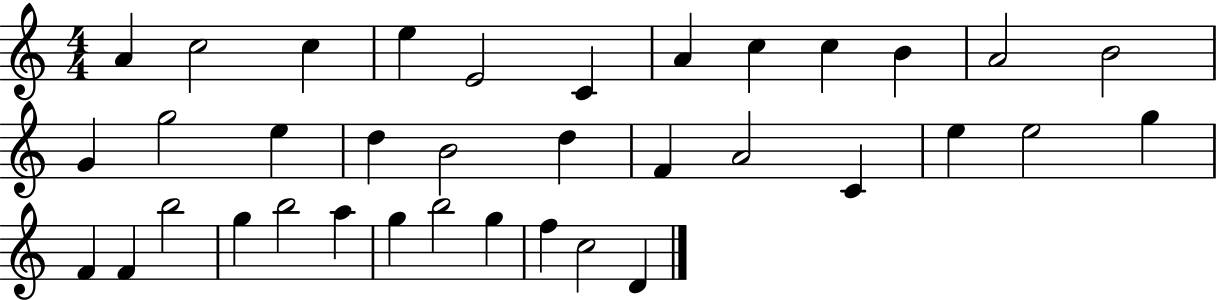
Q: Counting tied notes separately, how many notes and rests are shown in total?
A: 36